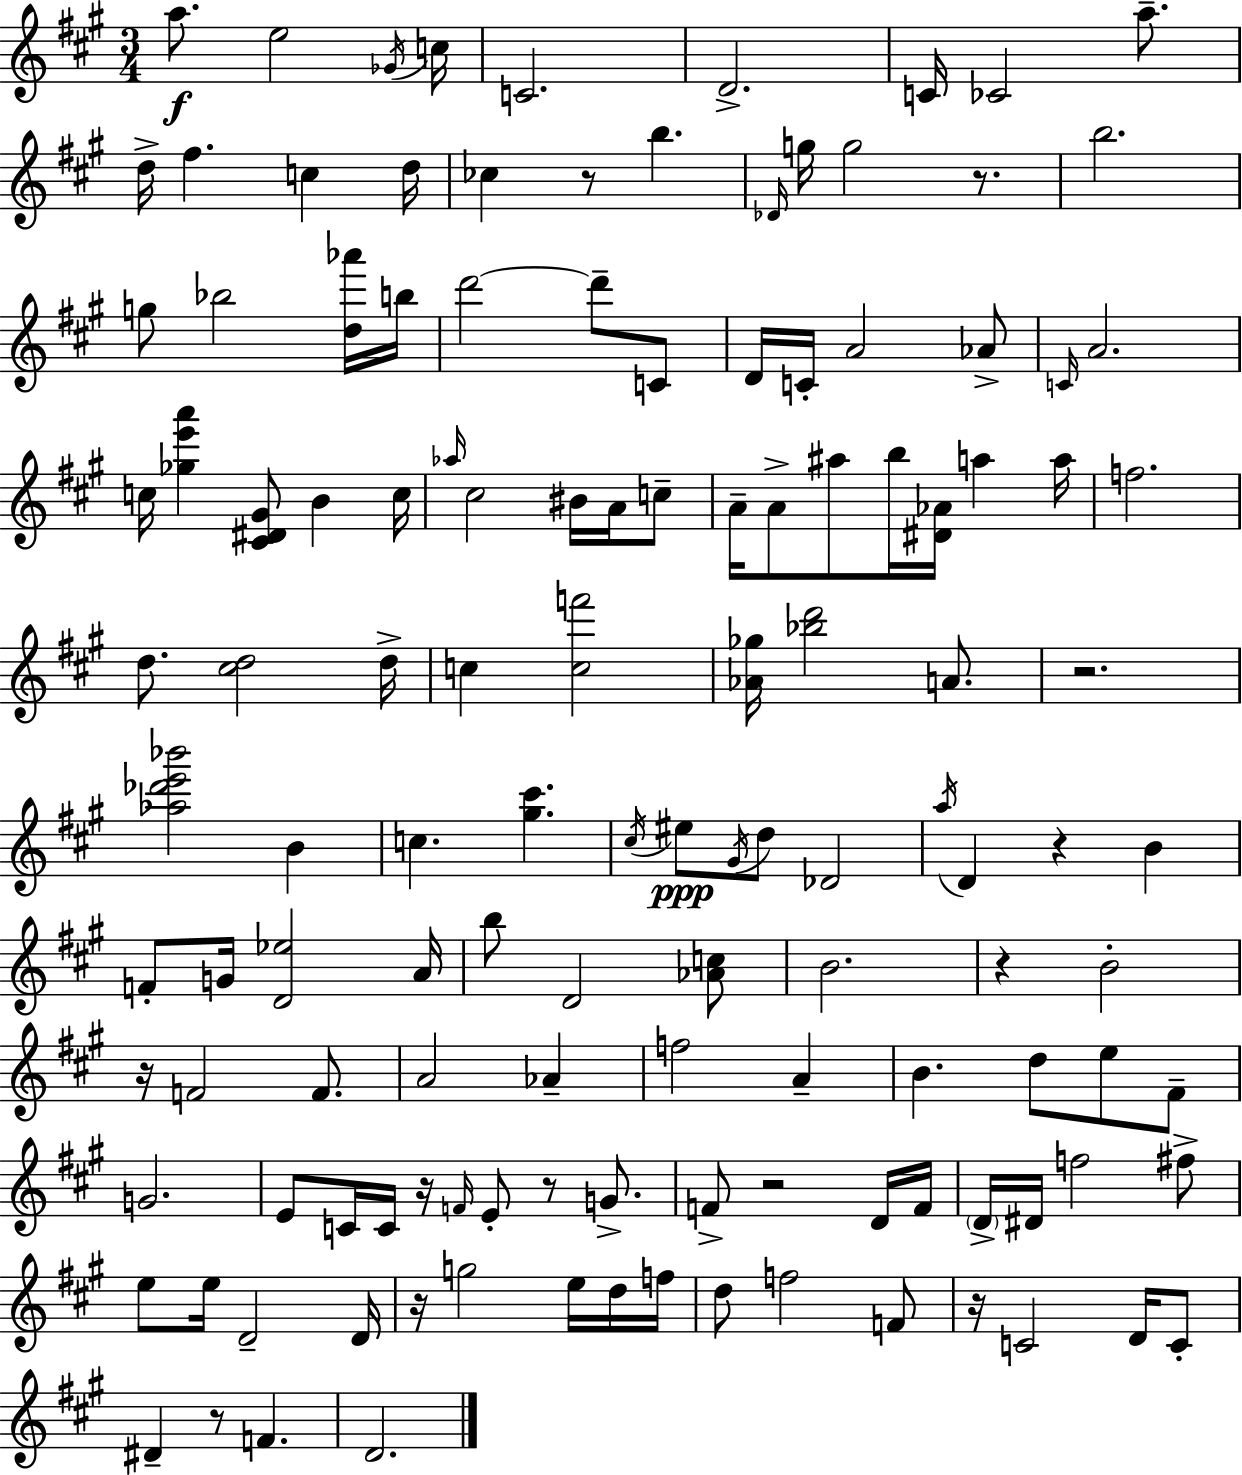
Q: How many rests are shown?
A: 12